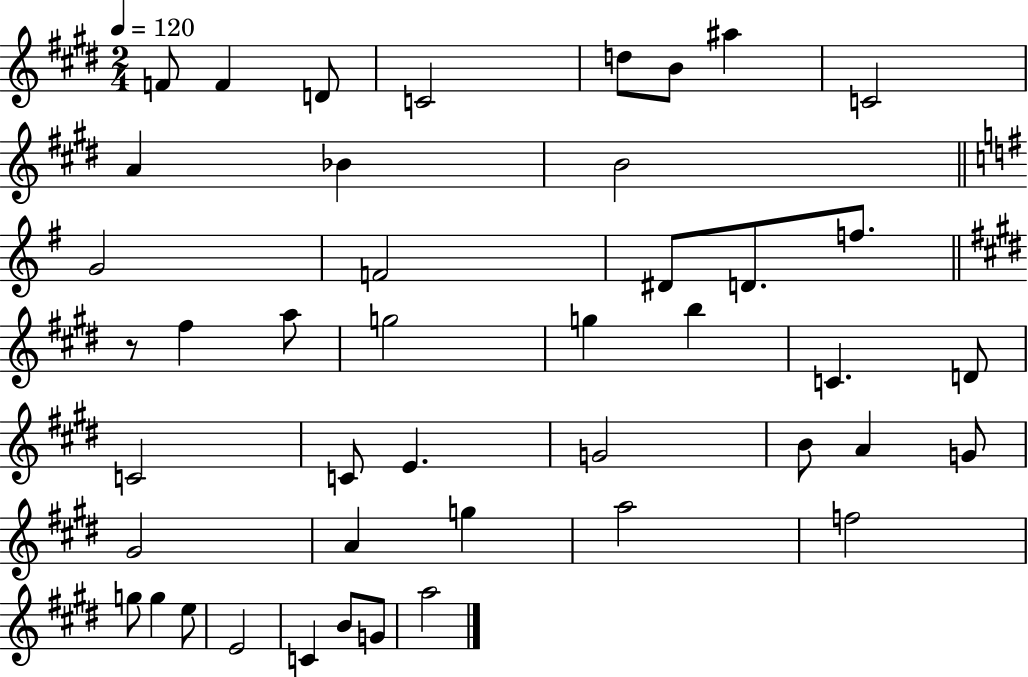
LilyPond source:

{
  \clef treble
  \numericTimeSignature
  \time 2/4
  \key e \major
  \tempo 4 = 120
  f'8 f'4 d'8 | c'2 | d''8 b'8 ais''4 | c'2 | \break a'4 bes'4 | b'2 | \bar "||" \break \key g \major g'2 | f'2 | dis'8 d'8. f''8. | \bar "||" \break \key e \major r8 fis''4 a''8 | g''2 | g''4 b''4 | c'4. d'8 | \break c'2 | c'8 e'4. | g'2 | b'8 a'4 g'8 | \break gis'2 | a'4 g''4 | a''2 | f''2 | \break g''8 g''4 e''8 | e'2 | c'4 b'8 g'8 | a''2 | \break \bar "|."
}